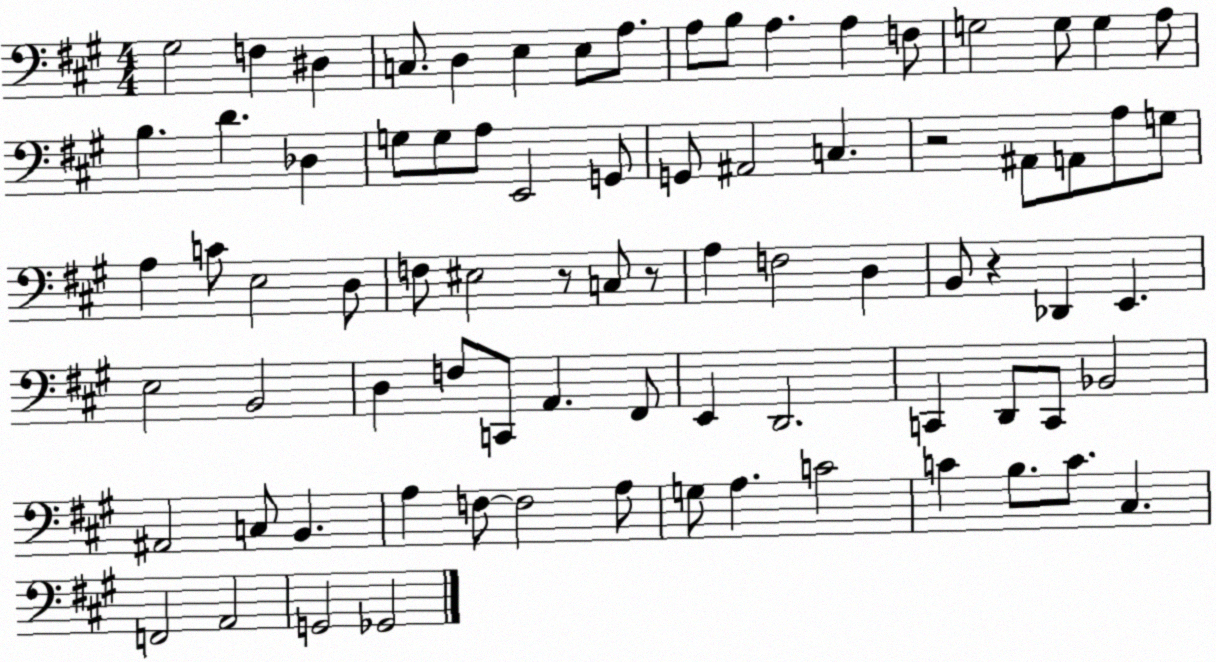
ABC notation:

X:1
T:
M:4/4
L:1/8
K:A clef=bass
G,4 =F,2 ^D,2 | =C,3/2 D,2 E,2 E, A,3/2 | A, B, A,3 A,2 =F, | =G,4 =G, =G,2 A, |
B,3 D3 _D,2 | =G, =G, A, E,,4 =G,, | =G,, ^A,,4 =C,3 | z4 ^A,, =A,, =A, =G, |
A,2 =C E,4 D, | =F, ^E,4 z =C, z | A,2 =F,4 D,2 | B,, z2 _D,,2 E,,3 |
E,4 B,,4 | D,2 =F, =C,, A,,3 ^F,, | E,,2 D,,6 | =C,,2 D,, =C,, _B,,4 |
^A,,4 =C, B,,3 | A,2 =F,- =F,4 A, | =G, A,3 =C4 | =C2 B,3/2 =C3/2 ^C,3 |
=F,,4 A,,4 | =G,,4 _G,,4 |]